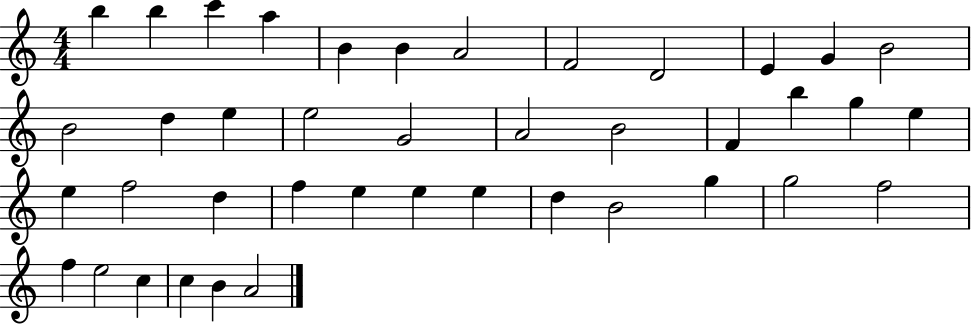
X:1
T:
M:4/4
L:1/8
K:C
b2 b2 c'2 a2 | B2 B2 A4 | F4 D4 | E2 G2 B4 |
B4 d2 e2 | e4 G4 | A4 B4 | F2 b2 g2 e2 |
e2 f4 d2 | f2 e2 e2 e2 | d2 B4 g2 | g4 f4 |
f2 e4 c2 | c2 B2 A4 |]